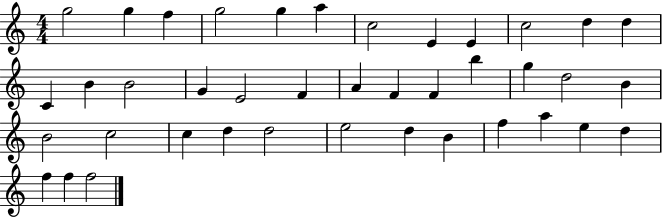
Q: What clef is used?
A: treble